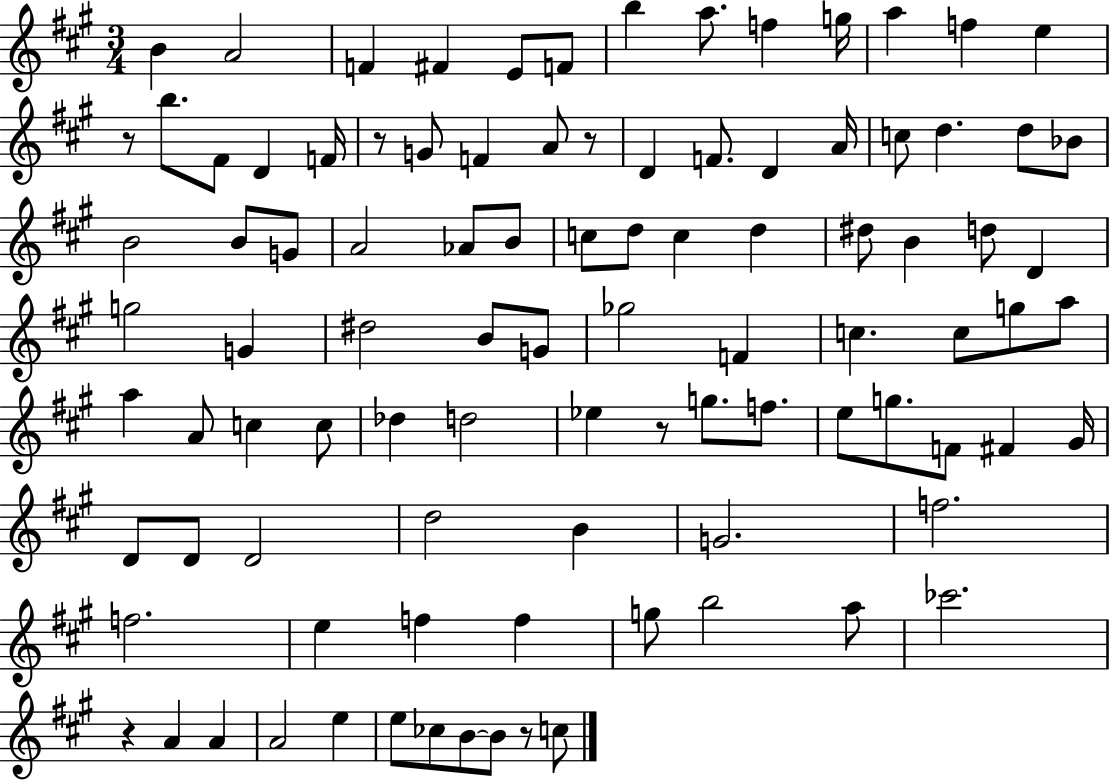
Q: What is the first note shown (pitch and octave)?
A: B4